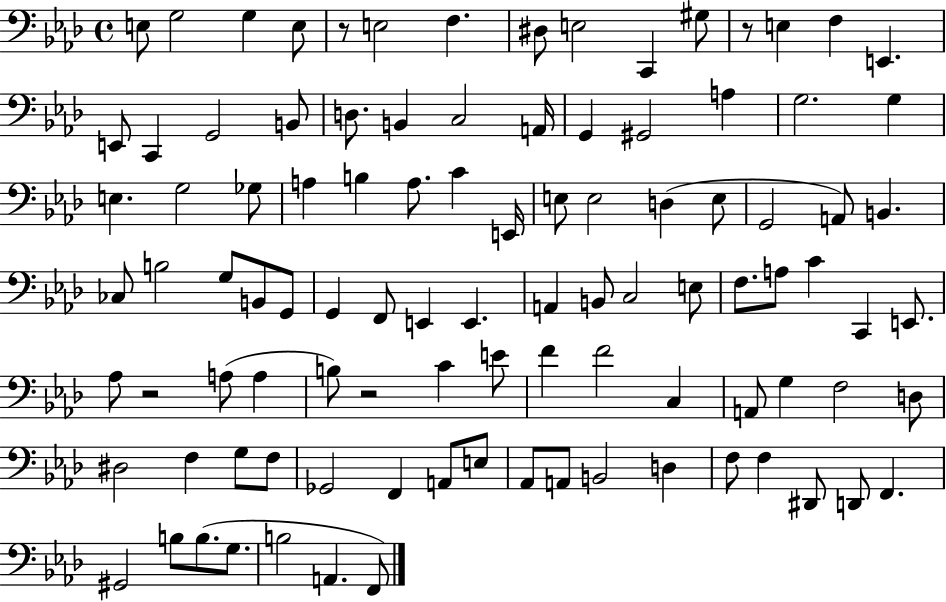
X:1
T:
M:C
L:1/8
K:Ab clef=bass
=E, G,4 G,2 =E, | z =E,4 F,3 | ^D, =E,4 C,,2 ^G, | z =E,2 F,2 =E,,3 |
=E,, C,,2 G,,4 =B,, | =D,3/2 =B,,2 C,4 =A,,/2 | G,,2 ^G,,4 =A,2 | G,6 G,2 |
=E,3 G,4 _G, | =A,2 =B,2 =A,3/2 C2 =E,,/2 | =E, =E,4 (=D,2 =E, | G,,4 =A,,) =B,,3 |
_C, =B,4 G, =B,, G,, | G,,2 F,, =E,,2 =E,,3 | =A,,2 =B,, C,4 =E, | F,3/2 =A, C2 C,,2 =E,,3/2 |
A, z4 (=A, =A,2 | =B,) z4 C2 =E | F2 F4 C,2 | =A,, G,2 F,4 =D, |
^D,4 F,2 G, F, | _G,,4 F,,2 =A,, =E, | A,, =A,, =B,,4 =D,2 | F, F,2 ^D,, =D,, F,,3 |
^G,,4 =B, (=B,3/2 =G,3/2 | =B,4 =A,,3 F,,) |]